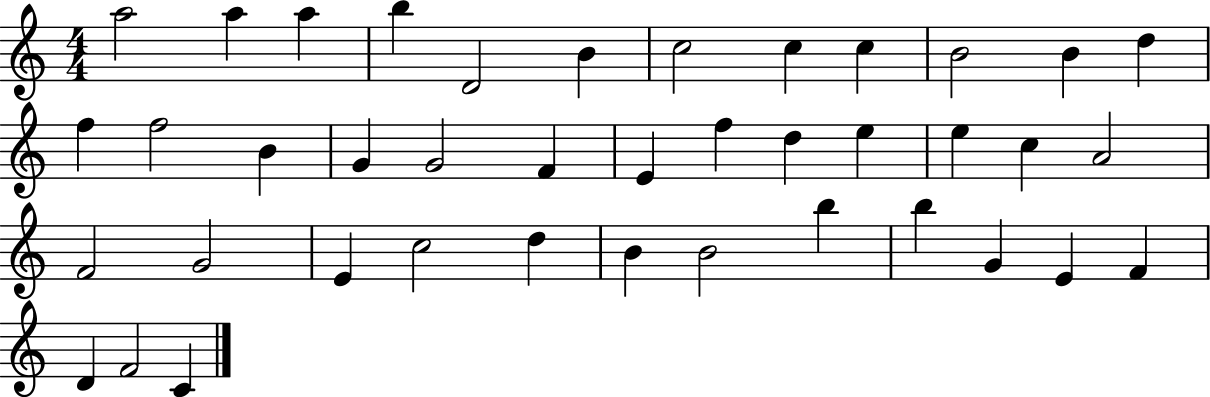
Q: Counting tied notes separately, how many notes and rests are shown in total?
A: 40